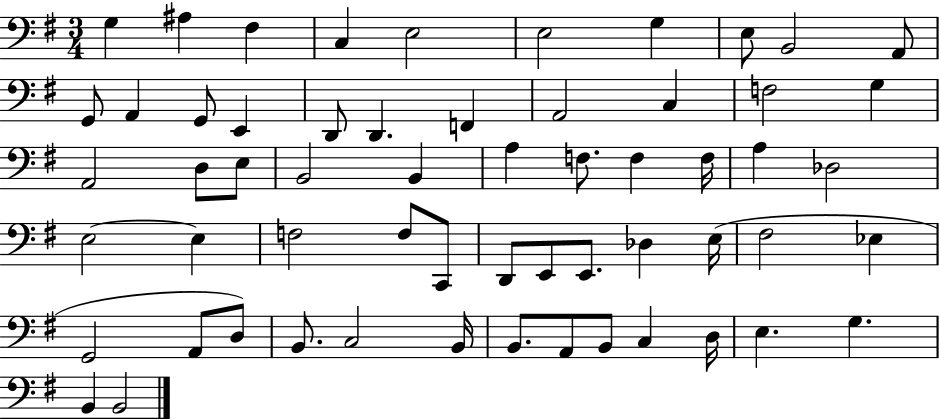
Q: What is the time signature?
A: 3/4